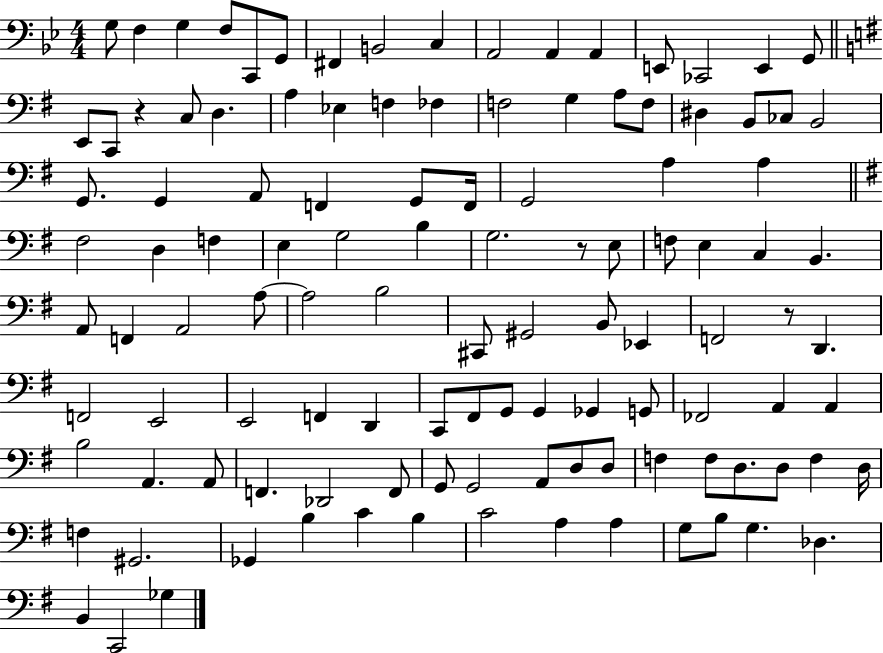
G3/e F3/q G3/q F3/e C2/e G2/e F#2/q B2/h C3/q A2/h A2/q A2/q E2/e Cb2/h E2/q G2/e E2/e C2/e R/q C3/e D3/q. A3/q Eb3/q F3/q Fb3/q F3/h G3/q A3/e F3/e D#3/q B2/e Cb3/e B2/h G2/e. G2/q A2/e F2/q G2/e F2/s G2/h A3/q A3/q F#3/h D3/q F3/q E3/q G3/h B3/q G3/h. R/e E3/e F3/e E3/q C3/q B2/q. A2/e F2/q A2/h A3/e A3/h B3/h C#2/e G#2/h B2/e Eb2/q F2/h R/e D2/q. F2/h E2/h E2/h F2/q D2/q C2/e F#2/e G2/e G2/q Gb2/q G2/e Fb2/h A2/q A2/q B3/h A2/q. A2/e F2/q. Db2/h F2/e G2/e G2/h A2/e D3/e D3/e F3/q F3/e D3/e. D3/e F3/q D3/s F3/q G#2/h. Gb2/q B3/q C4/q B3/q C4/h A3/q A3/q G3/e B3/e G3/q. Db3/q. B2/q C2/h Gb3/q